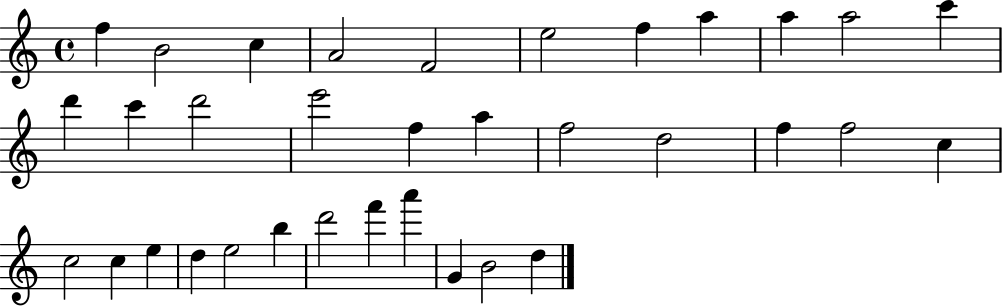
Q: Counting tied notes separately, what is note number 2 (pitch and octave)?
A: B4